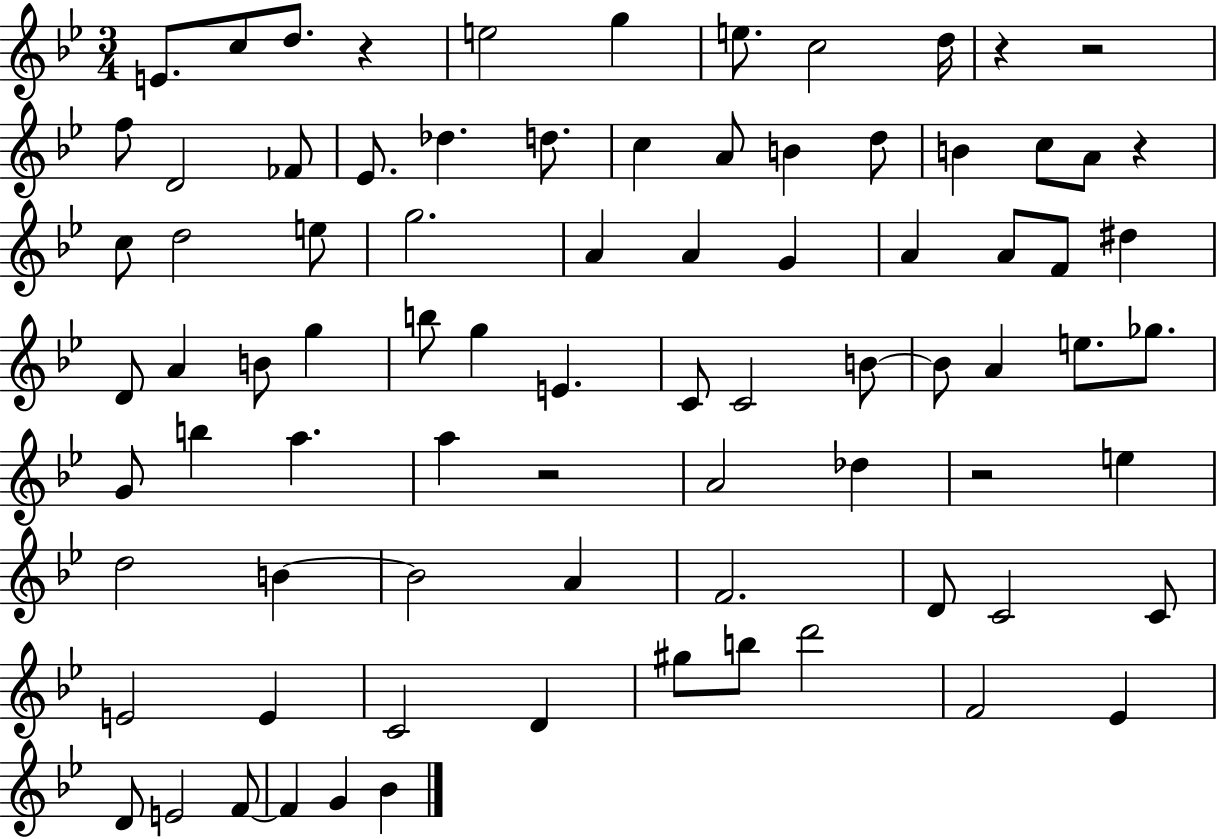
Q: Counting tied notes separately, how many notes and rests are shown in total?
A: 82